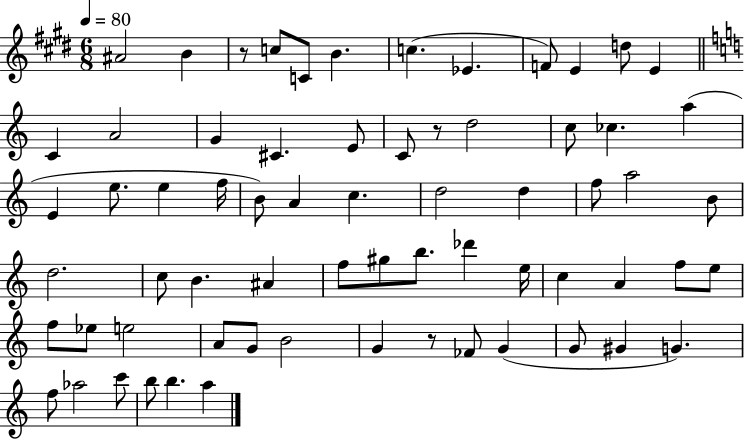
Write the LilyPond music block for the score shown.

{
  \clef treble
  \numericTimeSignature
  \time 6/8
  \key e \major
  \tempo 4 = 80
  ais'2 b'4 | r8 c''8 c'8 b'4. | c''4.( ees'4. | f'8) e'4 d''8 e'4 | \break \bar "||" \break \key c \major c'4 a'2 | g'4 cis'4. e'8 | c'8 r8 d''2 | c''8 ces''4. a''4( | \break e'4 e''8. e''4 f''16 | b'8) a'4 c''4. | d''2 d''4 | f''8 a''2 b'8 | \break d''2. | c''8 b'4. ais'4 | f''8 gis''8 b''8. des'''4 e''16 | c''4 a'4 f''8 e''8 | \break f''8 ees''8 e''2 | a'8 g'8 b'2 | g'4 r8 fes'8 g'4( | g'8 gis'4 g'4.) | \break f''8 aes''2 c'''8 | b''8 b''4. a''4 | \bar "|."
}